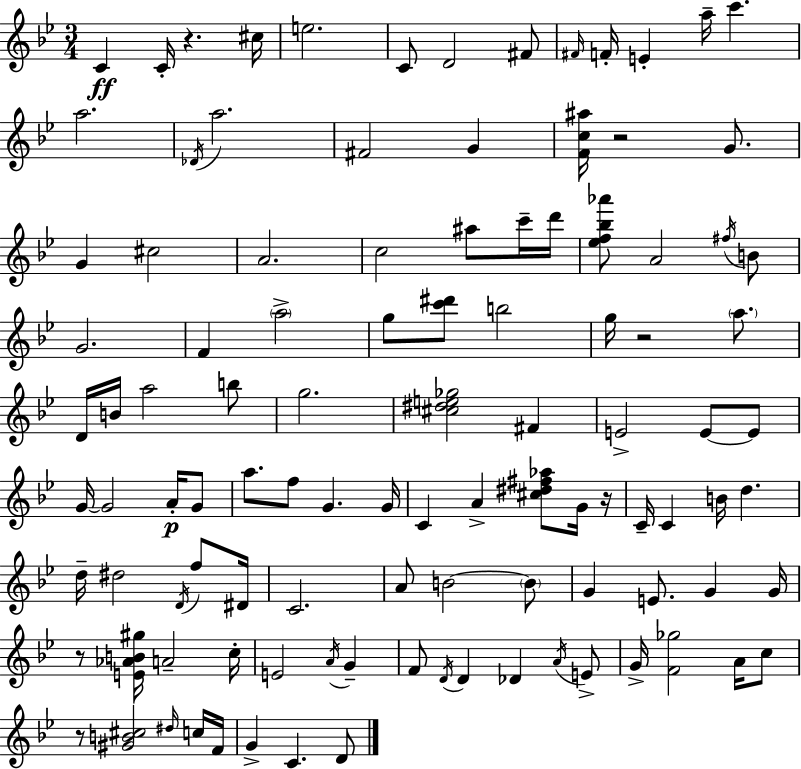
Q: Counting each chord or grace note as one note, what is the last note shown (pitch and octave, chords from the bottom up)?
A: D4